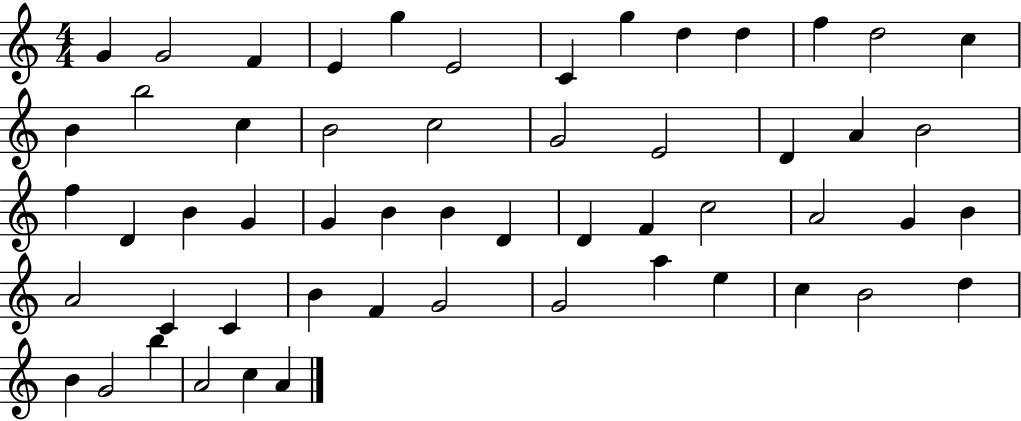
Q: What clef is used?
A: treble